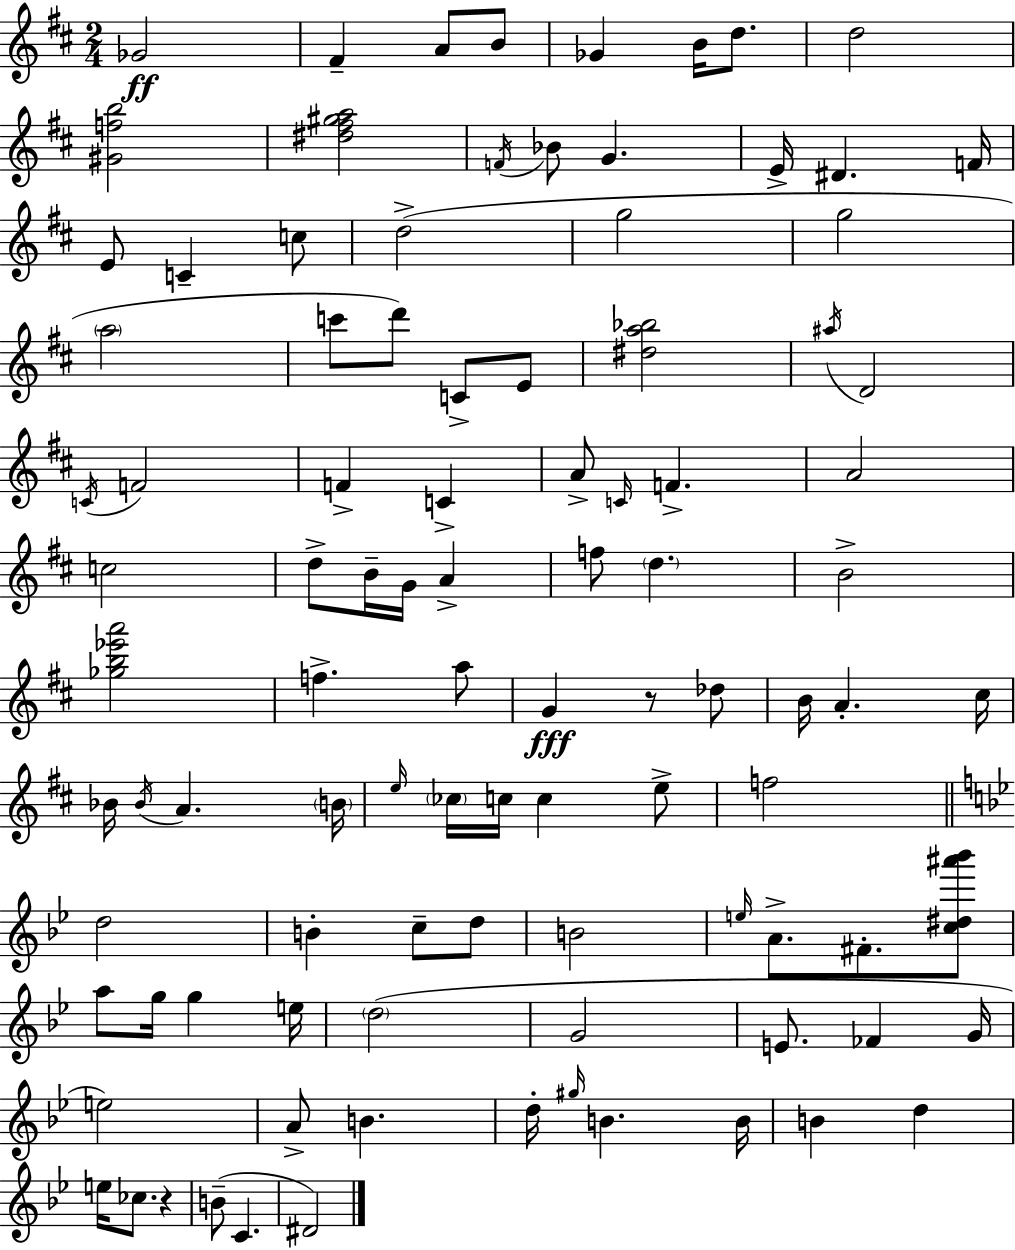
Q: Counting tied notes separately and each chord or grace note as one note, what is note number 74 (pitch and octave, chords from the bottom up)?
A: A5